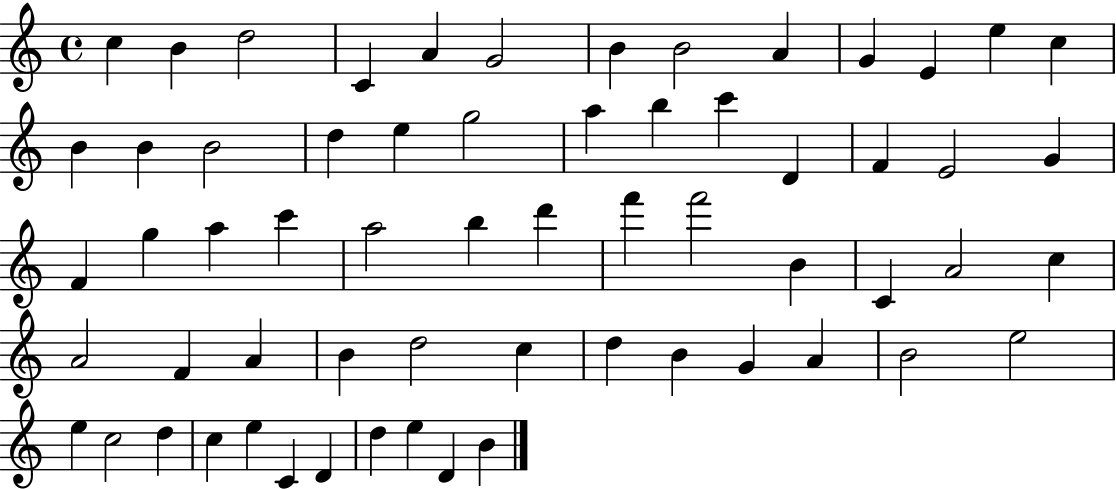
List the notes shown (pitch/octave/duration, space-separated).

C5/q B4/q D5/h C4/q A4/q G4/h B4/q B4/h A4/q G4/q E4/q E5/q C5/q B4/q B4/q B4/h D5/q E5/q G5/h A5/q B5/q C6/q D4/q F4/q E4/h G4/q F4/q G5/q A5/q C6/q A5/h B5/q D6/q F6/q F6/h B4/q C4/q A4/h C5/q A4/h F4/q A4/q B4/q D5/h C5/q D5/q B4/q G4/q A4/q B4/h E5/h E5/q C5/h D5/q C5/q E5/q C4/q D4/q D5/q E5/q D4/q B4/q